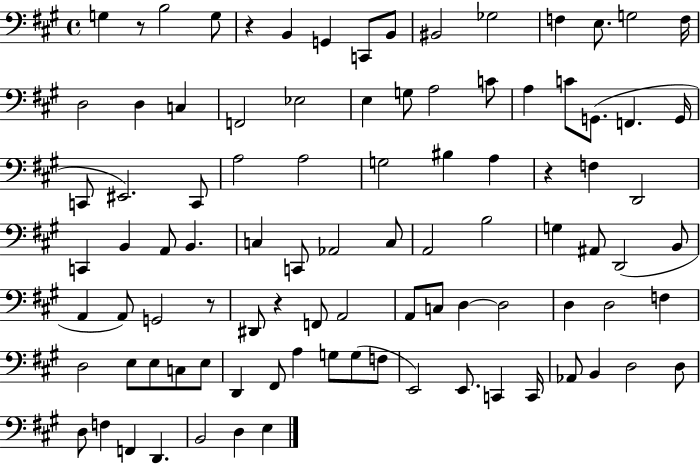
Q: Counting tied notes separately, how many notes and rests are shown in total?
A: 95